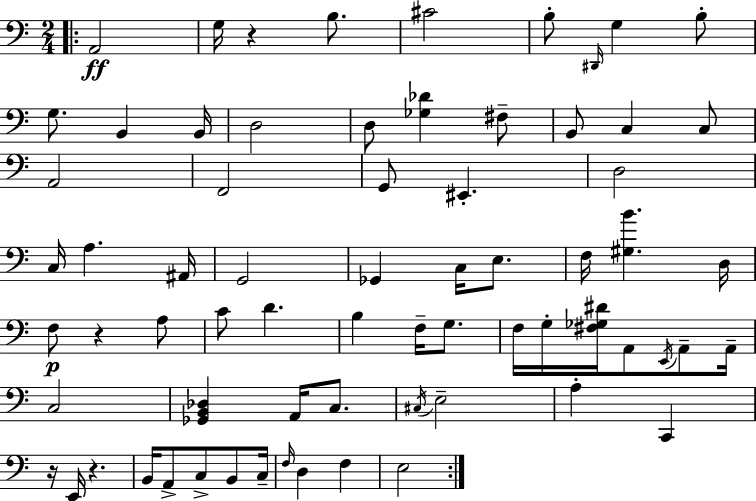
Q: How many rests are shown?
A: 4